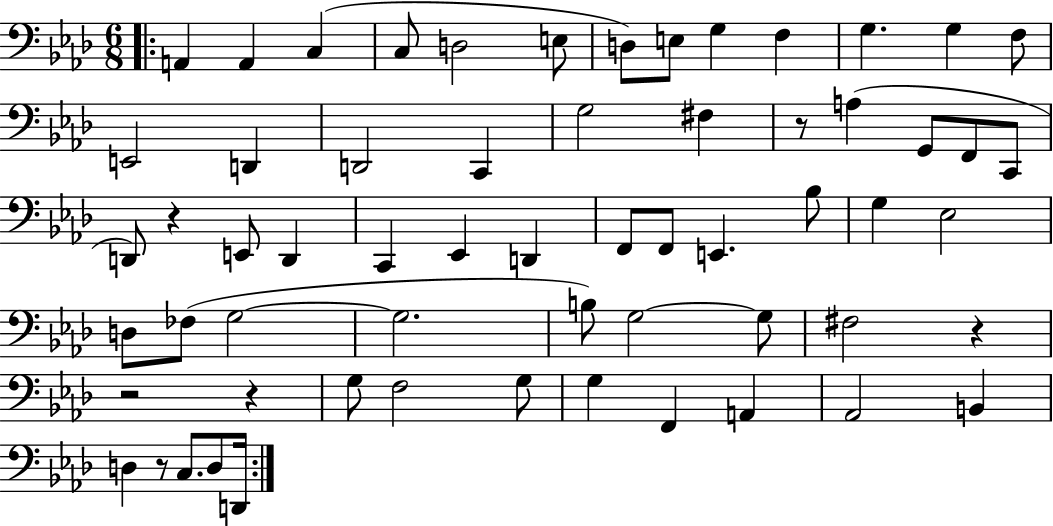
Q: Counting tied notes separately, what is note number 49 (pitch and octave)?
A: A2